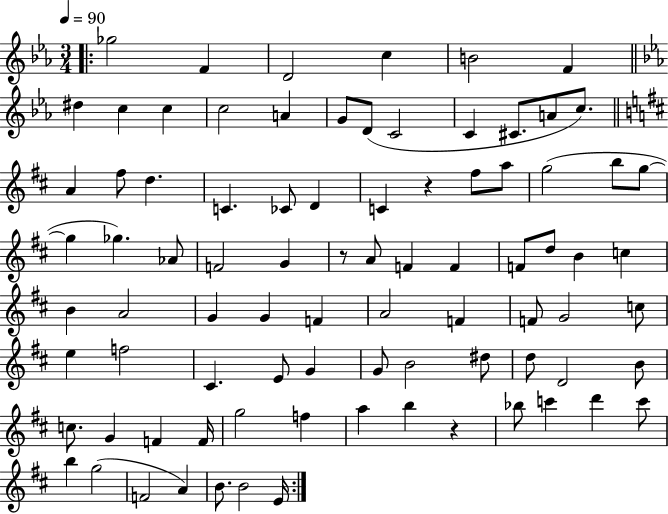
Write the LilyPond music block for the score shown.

{
  \clef treble
  \numericTimeSignature
  \time 3/4
  \key ees \major
  \tempo 4 = 90
  \repeat volta 2 { \bar ".|:" ges''2 f'4 | d'2 c''4 | b'2 f'4 | \bar "||" \break \key c \minor dis''4 c''4 c''4 | c''2 a'4 | g'8 d'8( c'2 | c'4 cis'8. a'8 c''8.) | \break \bar "||" \break \key d \major a'4 fis''8 d''4. | c'4. ces'8 d'4 | c'4 r4 fis''8 a''8 | g''2( b''8 g''8~ | \break g''4 ges''4.) aes'8 | f'2 g'4 | r8 a'8 f'4 f'4 | f'8 d''8 b'4 c''4 | \break b'4 a'2 | g'4 g'4 f'4 | a'2 f'4 | f'8 g'2 c''8 | \break e''4 f''2 | cis'4. e'8 g'4 | g'8 b'2 dis''8 | d''8 d'2 b'8 | \break c''8. g'4 f'4 f'16 | g''2 f''4 | a''4 b''4 r4 | bes''8 c'''4 d'''4 c'''8 | \break b''4 g''2( | f'2 a'4) | b'8. b'2 e'16 | }
}